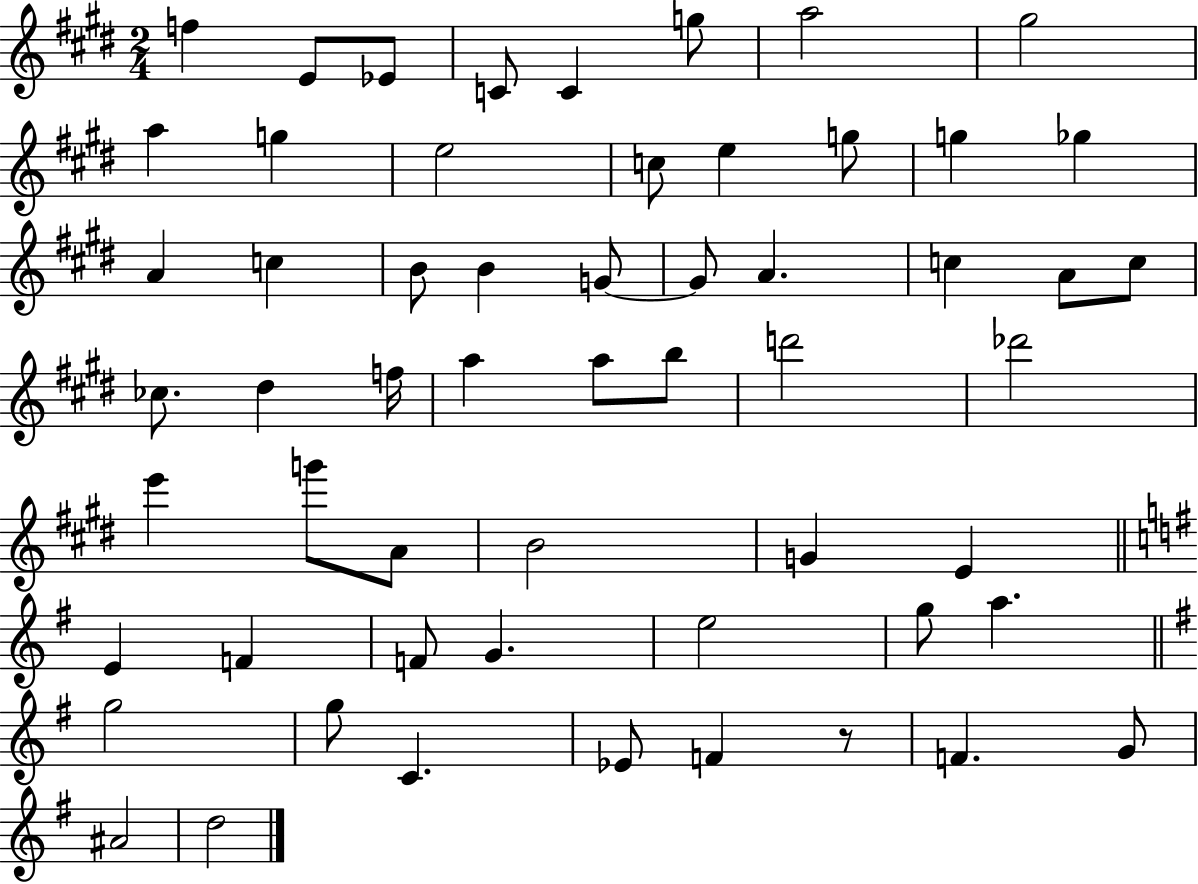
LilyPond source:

{
  \clef treble
  \numericTimeSignature
  \time 2/4
  \key e \major
  f''4 e'8 ees'8 | c'8 c'4 g''8 | a''2 | gis''2 | \break a''4 g''4 | e''2 | c''8 e''4 g''8 | g''4 ges''4 | \break a'4 c''4 | b'8 b'4 g'8~ | g'8 a'4. | c''4 a'8 c''8 | \break ces''8. dis''4 f''16 | a''4 a''8 b''8 | d'''2 | des'''2 | \break e'''4 g'''8 a'8 | b'2 | g'4 e'4 | \bar "||" \break \key g \major e'4 f'4 | f'8 g'4. | e''2 | g''8 a''4. | \break \bar "||" \break \key g \major g''2 | g''8 c'4. | ees'8 f'4 r8 | f'4. g'8 | \break ais'2 | d''2 | \bar "|."
}